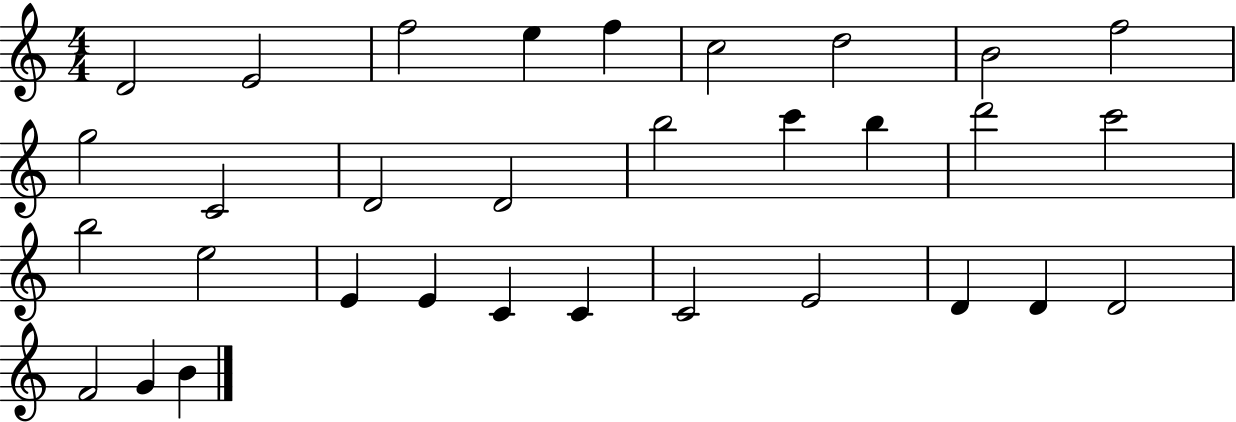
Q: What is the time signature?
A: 4/4